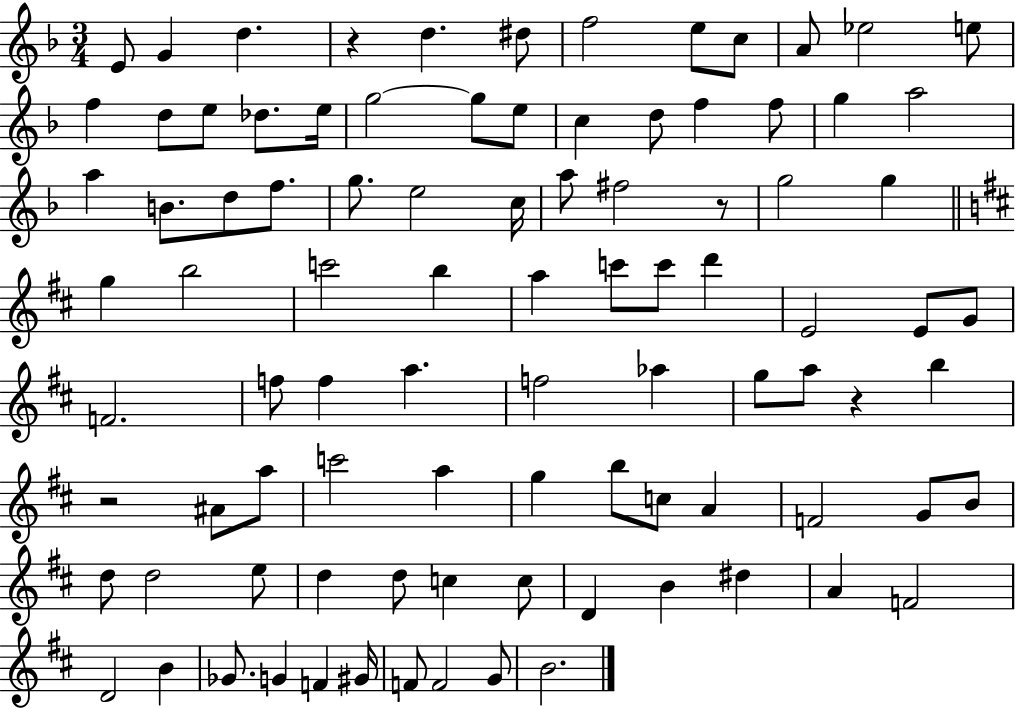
X:1
T:
M:3/4
L:1/8
K:F
E G2 d3 | z2 d3 ^d | f4 e c | A _e4 =e |
f2 d e _d3/2 e/2 | g4- g e | c2 d f2 f | g2 a4 |
a2 =B3/2 d f3/2 | g3/2 e4 c/2 | a ^f4 z | g4 g2 ||
K:Bm
g2 b4 | =c'4 b2 | a2 =c' =c' d'2 | E4 E G |
=F6 | =f =f2 a3 | =f4 _a2 | g a z2 b2 |
z4 ^A =a | =c'4 a2 | g2 b =c A2 | =F4 G B |
d d4 e | d2 d =c2 =c | D2 B2 ^d2 | A2 =F4 |
D4 B2 | _G3/2 =G2 =F2 ^G/2 | =F =F4 G | B6 |]